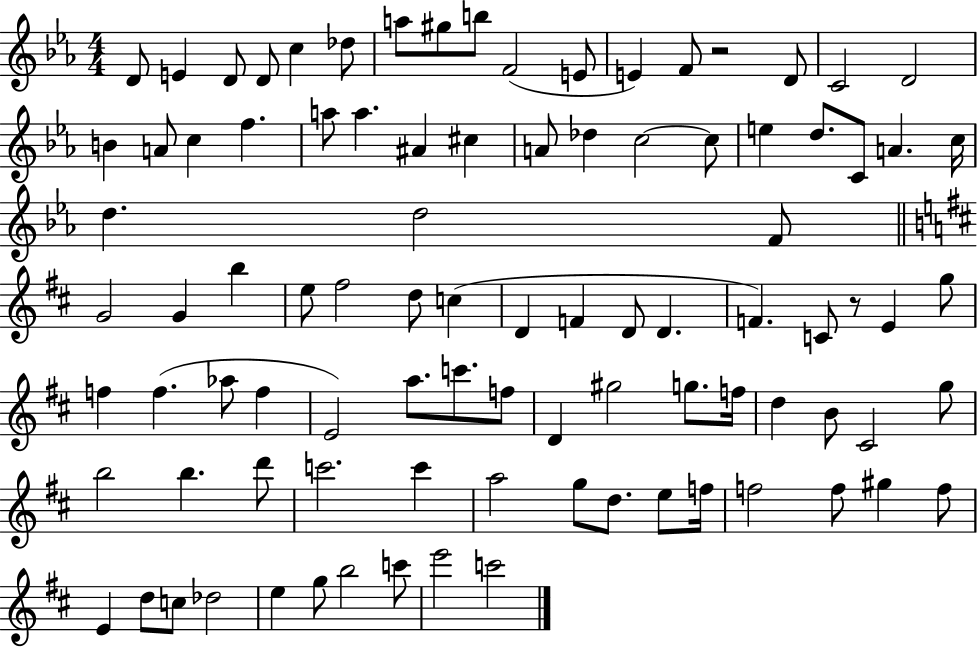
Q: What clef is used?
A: treble